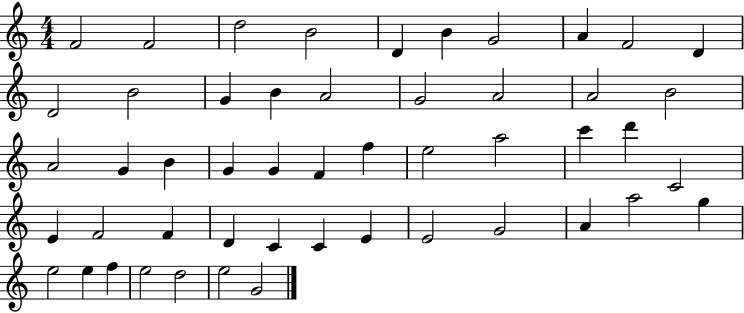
X:1
T:
M:4/4
L:1/8
K:C
F4 F4 | d4 B4 | D2 B2 G4 | A2 F4 D2 |
D4 B4 | G2 B2 A4 | G4 A4 | A4 B4 |
A4 G2 B2 | G2 G2 F2 f2 | e4 a4 | c'2 d'2 C4 |
E2 F4 F2 | D2 C2 C2 E2 | E4 G4 | A2 a4 g2 |
e4 e2 f2 | e4 d4 | e4 G4 |]